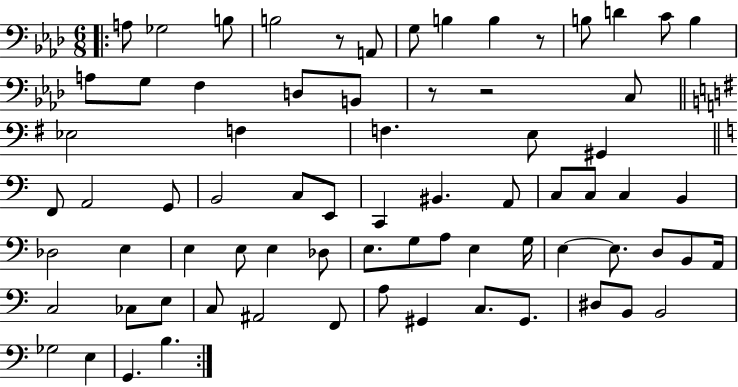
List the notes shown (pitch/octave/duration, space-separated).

A3/e Gb3/h B3/e B3/h R/e A2/e G3/e B3/q B3/q R/e B3/e D4/q C4/e B3/q A3/e G3/e F3/q D3/e B2/e R/e R/h C3/e Eb3/h F3/q F3/q. E3/e G#2/q F2/e A2/h G2/e B2/h C3/e E2/e C2/q B#2/q. A2/e C3/e C3/e C3/q B2/q Db3/h E3/q E3/q E3/e E3/q Db3/e E3/e. G3/e A3/e E3/q G3/s E3/q E3/e. D3/e B2/e A2/s C3/h Cb3/e E3/e C3/e A#2/h F2/e A3/e G#2/q C3/e. G#2/e. D#3/e B2/e B2/h Gb3/h E3/q G2/q. B3/q.